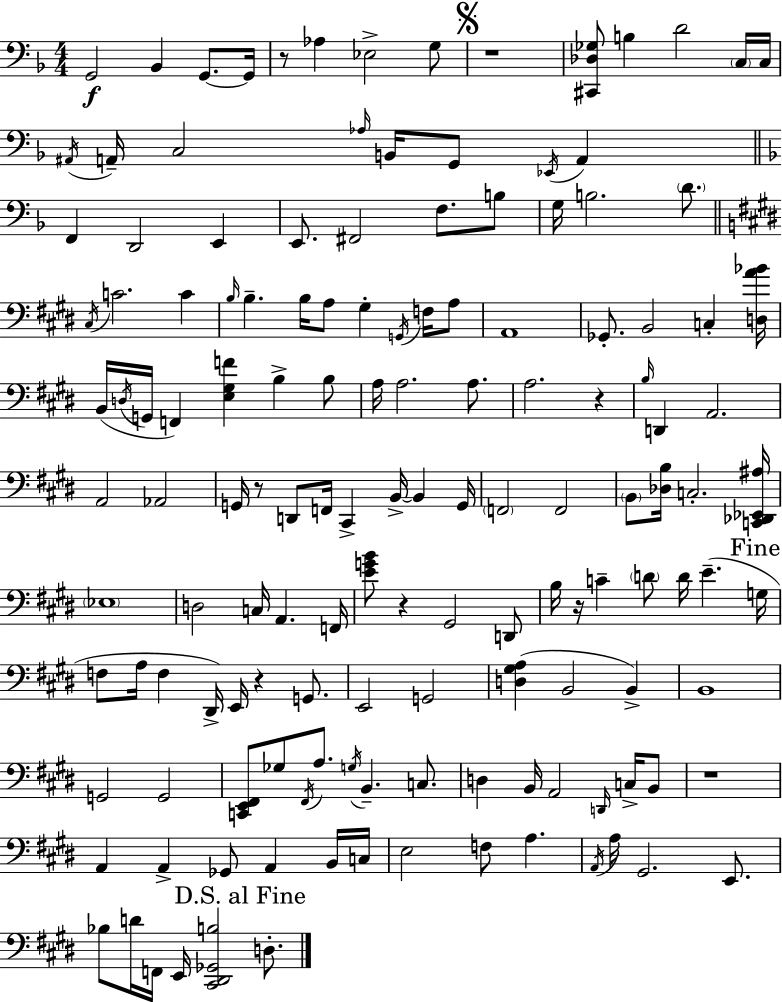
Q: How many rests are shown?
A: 8